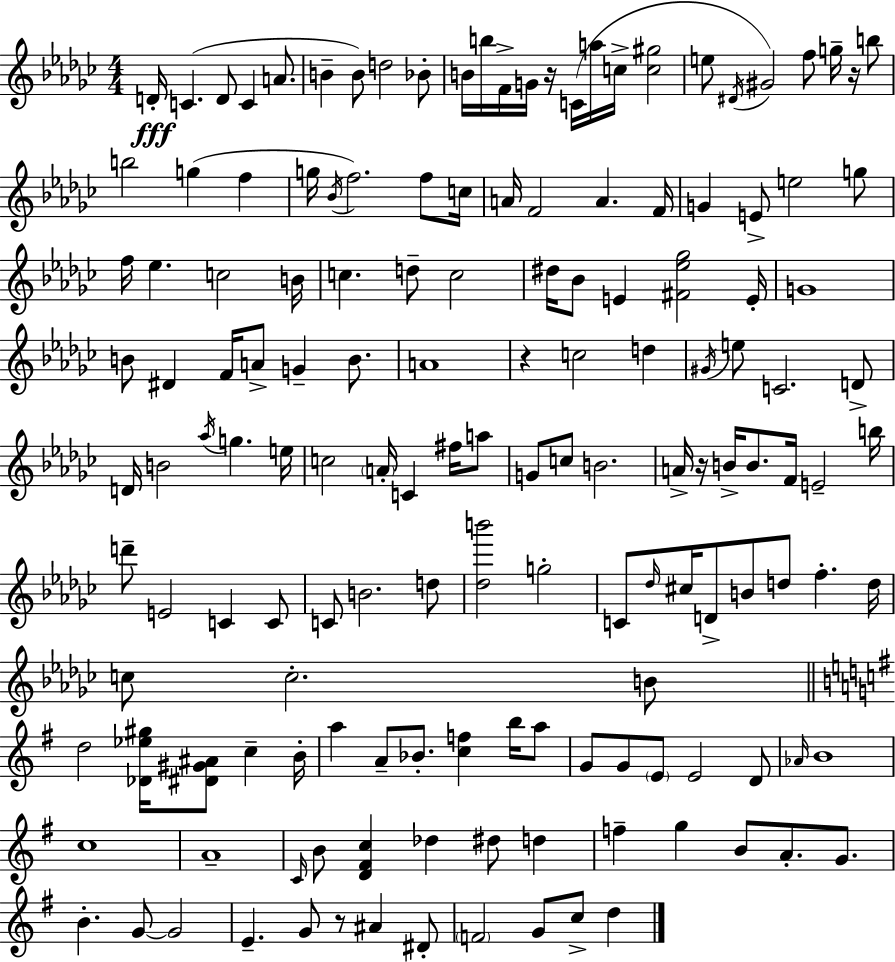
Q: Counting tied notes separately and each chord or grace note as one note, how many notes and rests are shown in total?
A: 151